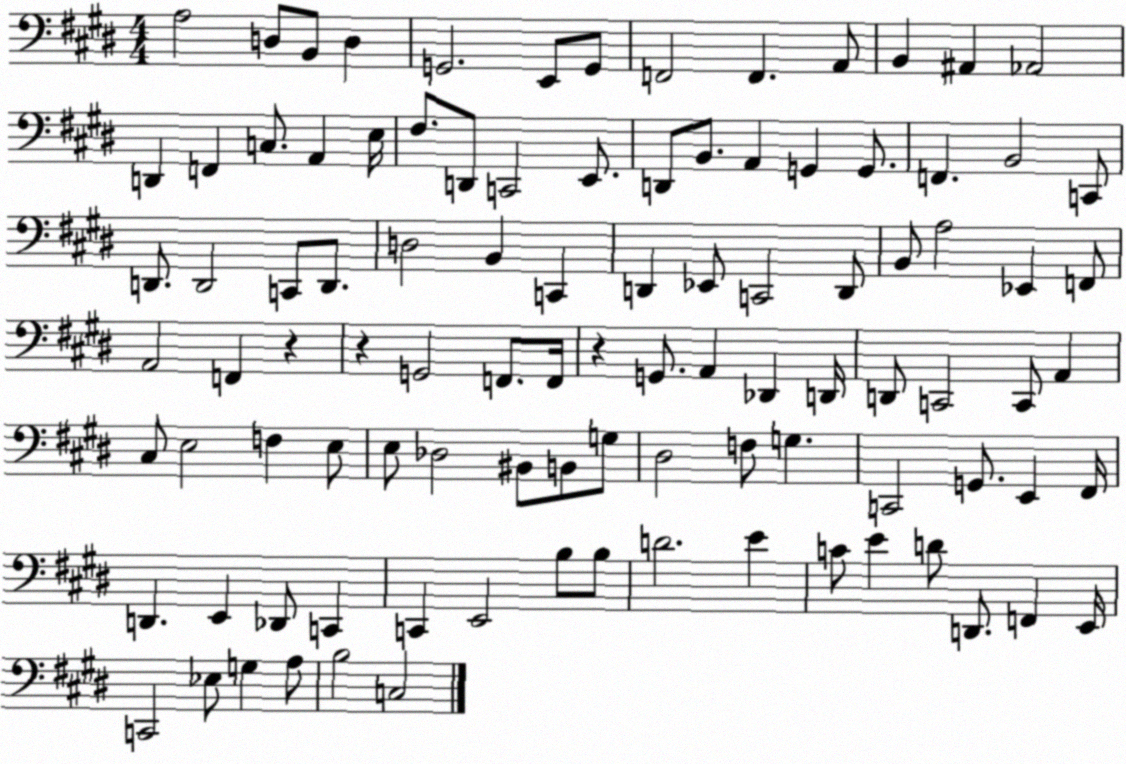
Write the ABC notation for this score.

X:1
T:
M:4/4
L:1/8
K:E clef=bass
A,4 =D, B,, =D,2 | =G,,6 E,, =G,, | =F,,4 =F,,3 A,, | B,,2 ^A,,2 _A,,4 |
=D,,2 =F,,2 =C,3/2 A,,2 E,/2 | F,3/2 =D,, =C,,4 E,,3/2 | =D,, B,,3/2 A,,2 =G,,2 =G,,3/2 | =F,,3 B,,4 =C,, |
=D,,3/2 =D,,4 =C,, =D,,3/2 | =D,4 B,,2 =C,,2 | =D,,2 _E,, =C,,4 =D,, | B,, A,4 _E,,2 =F,, |
A,,4 =F,,2 z2 | z2 =G,,4 =F,,3/2 =F,,/2 | z2 =G,,3/2 A,,2 _D,,2 =D,,/2 | =D,, =C,,4 =C,, A,,2 |
C, E,4 =F,2 E, | E, _D,4 ^B,, =B,, =G, | D,4 =F, =G,3 | =C,,4 =G,,3/2 E,,2 F,,/2 |
=D,,3 E,,2 _D,, =C,,2 | =C,,2 E,,4 B, B, | =D6 E2 | =C E2 =D =D,,3/2 =F,,2 E,,/2 |
=C,,4 _E, =G,2 A, | B,4 =C,4 |]